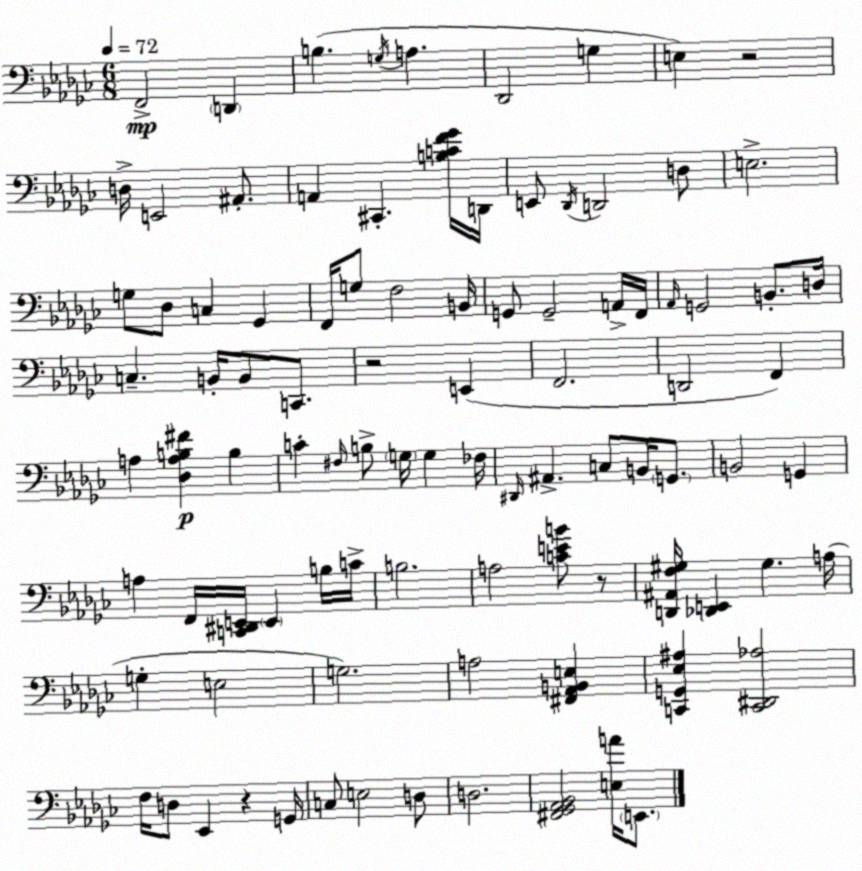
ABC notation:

X:1
T:
M:6/8
L:1/8
Q:1/4=72
K:Ebm clef=bass
!mp!!accent!F,,4 =D,,2 | (=B,3 {/=G,/2} =A,3 | D,,4 =G,2 | =E,2) z4 |
!accent!=D,/2 =E,,4 .^A,,3/2 | =A,,2 .^C,,3 [=B,=CFG]/2 =D,,/2 | =E,, {/D,,/2} =D,,4 =D, | !accent!=E,6 |
=G, D, =C,2 _G,,2 | F,,/2 =G, F,4 =B,,/2 | =G,, !tenuto!=G,,4 !accent!=A,,/2 F,,/2 | {A,,/2} =G,,4 .=B,,3/2 =D,/2 |
!tenuto!=C,3 .=B,,/2 =B,, =C,,3/2 | z4 (=E,,2 | F,,6 | =D,,4 F,,2) |
=A,2 !p![D,=A,=B,^F]2 =B,2 | .=C2 {^F,/2} !accent!=B, =G,/2 =G,2 _F,/2 | {^D,,/2} !accent!^A,,3 =C, =B,,/2 =G,,3/2 | =B,,4 =G,,2 |
=A,2 F,,/2 [=C,,^D,,=E,,]/2 =E,,2 =B,/2 !accent!=C/2 | =B,6 | =A,4 [=C=E=B] z | [=D,,^A,,F,^G,]/2 [_D,,=E,,]2 ^G,3 (=A,/2 |
.=G,2 =E,4 | =G,6) | =A,4 [^F,,_A,,=B,,=E,]2 | [=C,,=G,,E,^A,]2 [=C,,^D,,_A,]4 |
F,/2 =D, E,,2 z2 =G,,/2 | =C, =E,4 =D, | =D,6 | [^F,,G,,A,,B,,]4 [=E,=A]/2 =E,,3/2 |]